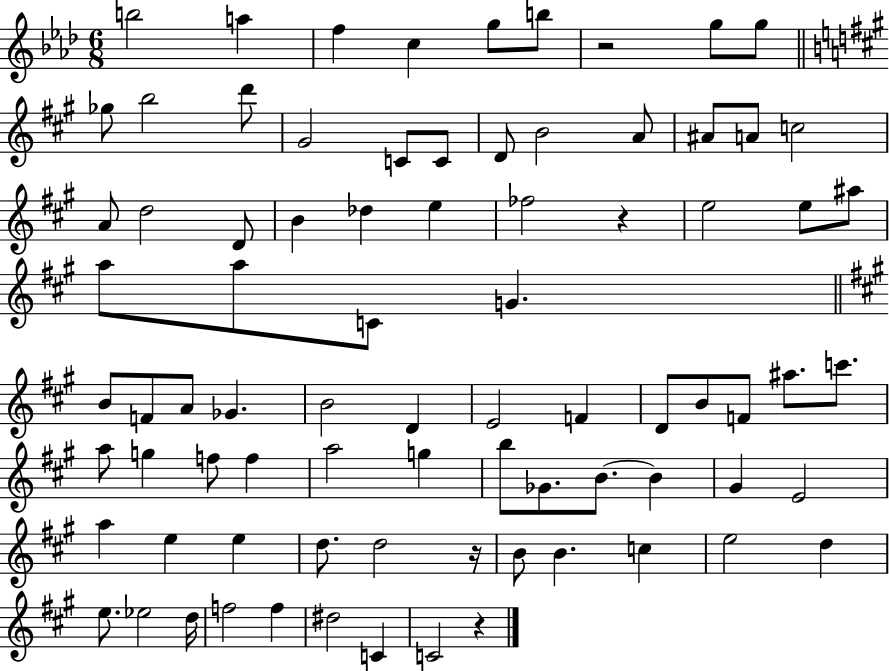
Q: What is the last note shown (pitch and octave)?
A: C4